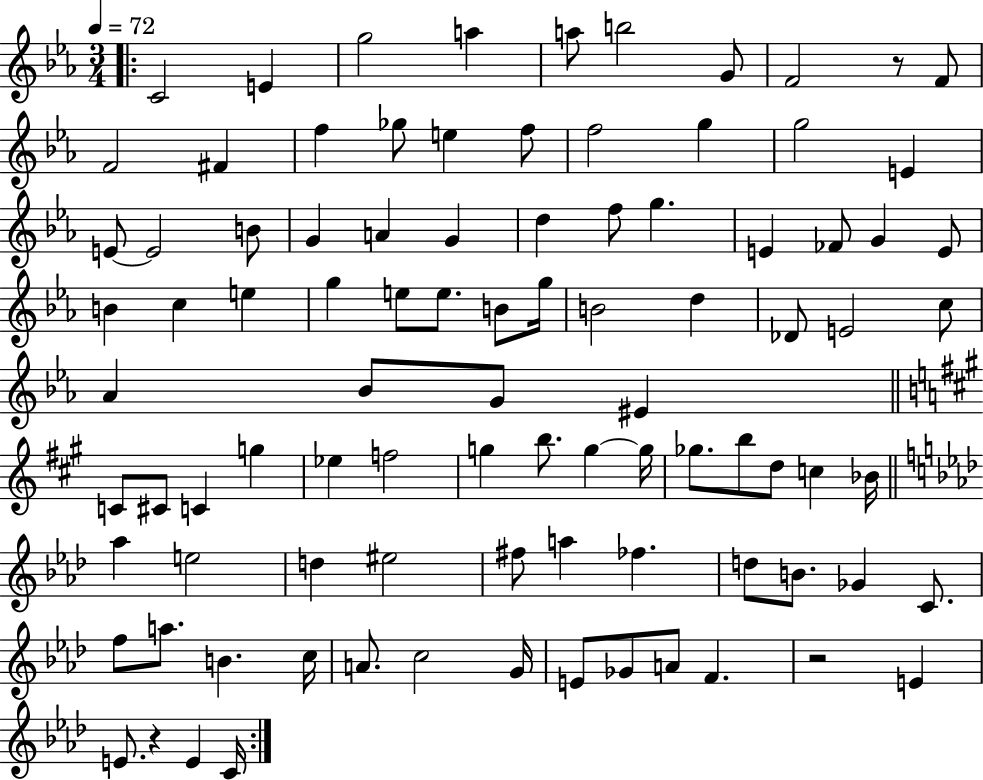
C4/h E4/q G5/h A5/q A5/e B5/h G4/e F4/h R/e F4/e F4/h F#4/q F5/q Gb5/e E5/q F5/e F5/h G5/q G5/h E4/q E4/e E4/h B4/e G4/q A4/q G4/q D5/q F5/e G5/q. E4/q Fb4/e G4/q E4/e B4/q C5/q E5/q G5/q E5/e E5/e. B4/e G5/s B4/h D5/q Db4/e E4/h C5/e Ab4/q Bb4/e G4/e E#4/q C4/e C#4/e C4/q G5/q Eb5/q F5/h G5/q B5/e. G5/q G5/s Gb5/e. B5/e D5/e C5/q Bb4/s Ab5/q E5/h D5/q E#5/h F#5/e A5/q Fb5/q. D5/e B4/e. Gb4/q C4/e. F5/e A5/e. B4/q. C5/s A4/e. C5/h G4/s E4/e Gb4/e A4/e F4/q. R/h E4/q E4/e. R/q E4/q C4/s